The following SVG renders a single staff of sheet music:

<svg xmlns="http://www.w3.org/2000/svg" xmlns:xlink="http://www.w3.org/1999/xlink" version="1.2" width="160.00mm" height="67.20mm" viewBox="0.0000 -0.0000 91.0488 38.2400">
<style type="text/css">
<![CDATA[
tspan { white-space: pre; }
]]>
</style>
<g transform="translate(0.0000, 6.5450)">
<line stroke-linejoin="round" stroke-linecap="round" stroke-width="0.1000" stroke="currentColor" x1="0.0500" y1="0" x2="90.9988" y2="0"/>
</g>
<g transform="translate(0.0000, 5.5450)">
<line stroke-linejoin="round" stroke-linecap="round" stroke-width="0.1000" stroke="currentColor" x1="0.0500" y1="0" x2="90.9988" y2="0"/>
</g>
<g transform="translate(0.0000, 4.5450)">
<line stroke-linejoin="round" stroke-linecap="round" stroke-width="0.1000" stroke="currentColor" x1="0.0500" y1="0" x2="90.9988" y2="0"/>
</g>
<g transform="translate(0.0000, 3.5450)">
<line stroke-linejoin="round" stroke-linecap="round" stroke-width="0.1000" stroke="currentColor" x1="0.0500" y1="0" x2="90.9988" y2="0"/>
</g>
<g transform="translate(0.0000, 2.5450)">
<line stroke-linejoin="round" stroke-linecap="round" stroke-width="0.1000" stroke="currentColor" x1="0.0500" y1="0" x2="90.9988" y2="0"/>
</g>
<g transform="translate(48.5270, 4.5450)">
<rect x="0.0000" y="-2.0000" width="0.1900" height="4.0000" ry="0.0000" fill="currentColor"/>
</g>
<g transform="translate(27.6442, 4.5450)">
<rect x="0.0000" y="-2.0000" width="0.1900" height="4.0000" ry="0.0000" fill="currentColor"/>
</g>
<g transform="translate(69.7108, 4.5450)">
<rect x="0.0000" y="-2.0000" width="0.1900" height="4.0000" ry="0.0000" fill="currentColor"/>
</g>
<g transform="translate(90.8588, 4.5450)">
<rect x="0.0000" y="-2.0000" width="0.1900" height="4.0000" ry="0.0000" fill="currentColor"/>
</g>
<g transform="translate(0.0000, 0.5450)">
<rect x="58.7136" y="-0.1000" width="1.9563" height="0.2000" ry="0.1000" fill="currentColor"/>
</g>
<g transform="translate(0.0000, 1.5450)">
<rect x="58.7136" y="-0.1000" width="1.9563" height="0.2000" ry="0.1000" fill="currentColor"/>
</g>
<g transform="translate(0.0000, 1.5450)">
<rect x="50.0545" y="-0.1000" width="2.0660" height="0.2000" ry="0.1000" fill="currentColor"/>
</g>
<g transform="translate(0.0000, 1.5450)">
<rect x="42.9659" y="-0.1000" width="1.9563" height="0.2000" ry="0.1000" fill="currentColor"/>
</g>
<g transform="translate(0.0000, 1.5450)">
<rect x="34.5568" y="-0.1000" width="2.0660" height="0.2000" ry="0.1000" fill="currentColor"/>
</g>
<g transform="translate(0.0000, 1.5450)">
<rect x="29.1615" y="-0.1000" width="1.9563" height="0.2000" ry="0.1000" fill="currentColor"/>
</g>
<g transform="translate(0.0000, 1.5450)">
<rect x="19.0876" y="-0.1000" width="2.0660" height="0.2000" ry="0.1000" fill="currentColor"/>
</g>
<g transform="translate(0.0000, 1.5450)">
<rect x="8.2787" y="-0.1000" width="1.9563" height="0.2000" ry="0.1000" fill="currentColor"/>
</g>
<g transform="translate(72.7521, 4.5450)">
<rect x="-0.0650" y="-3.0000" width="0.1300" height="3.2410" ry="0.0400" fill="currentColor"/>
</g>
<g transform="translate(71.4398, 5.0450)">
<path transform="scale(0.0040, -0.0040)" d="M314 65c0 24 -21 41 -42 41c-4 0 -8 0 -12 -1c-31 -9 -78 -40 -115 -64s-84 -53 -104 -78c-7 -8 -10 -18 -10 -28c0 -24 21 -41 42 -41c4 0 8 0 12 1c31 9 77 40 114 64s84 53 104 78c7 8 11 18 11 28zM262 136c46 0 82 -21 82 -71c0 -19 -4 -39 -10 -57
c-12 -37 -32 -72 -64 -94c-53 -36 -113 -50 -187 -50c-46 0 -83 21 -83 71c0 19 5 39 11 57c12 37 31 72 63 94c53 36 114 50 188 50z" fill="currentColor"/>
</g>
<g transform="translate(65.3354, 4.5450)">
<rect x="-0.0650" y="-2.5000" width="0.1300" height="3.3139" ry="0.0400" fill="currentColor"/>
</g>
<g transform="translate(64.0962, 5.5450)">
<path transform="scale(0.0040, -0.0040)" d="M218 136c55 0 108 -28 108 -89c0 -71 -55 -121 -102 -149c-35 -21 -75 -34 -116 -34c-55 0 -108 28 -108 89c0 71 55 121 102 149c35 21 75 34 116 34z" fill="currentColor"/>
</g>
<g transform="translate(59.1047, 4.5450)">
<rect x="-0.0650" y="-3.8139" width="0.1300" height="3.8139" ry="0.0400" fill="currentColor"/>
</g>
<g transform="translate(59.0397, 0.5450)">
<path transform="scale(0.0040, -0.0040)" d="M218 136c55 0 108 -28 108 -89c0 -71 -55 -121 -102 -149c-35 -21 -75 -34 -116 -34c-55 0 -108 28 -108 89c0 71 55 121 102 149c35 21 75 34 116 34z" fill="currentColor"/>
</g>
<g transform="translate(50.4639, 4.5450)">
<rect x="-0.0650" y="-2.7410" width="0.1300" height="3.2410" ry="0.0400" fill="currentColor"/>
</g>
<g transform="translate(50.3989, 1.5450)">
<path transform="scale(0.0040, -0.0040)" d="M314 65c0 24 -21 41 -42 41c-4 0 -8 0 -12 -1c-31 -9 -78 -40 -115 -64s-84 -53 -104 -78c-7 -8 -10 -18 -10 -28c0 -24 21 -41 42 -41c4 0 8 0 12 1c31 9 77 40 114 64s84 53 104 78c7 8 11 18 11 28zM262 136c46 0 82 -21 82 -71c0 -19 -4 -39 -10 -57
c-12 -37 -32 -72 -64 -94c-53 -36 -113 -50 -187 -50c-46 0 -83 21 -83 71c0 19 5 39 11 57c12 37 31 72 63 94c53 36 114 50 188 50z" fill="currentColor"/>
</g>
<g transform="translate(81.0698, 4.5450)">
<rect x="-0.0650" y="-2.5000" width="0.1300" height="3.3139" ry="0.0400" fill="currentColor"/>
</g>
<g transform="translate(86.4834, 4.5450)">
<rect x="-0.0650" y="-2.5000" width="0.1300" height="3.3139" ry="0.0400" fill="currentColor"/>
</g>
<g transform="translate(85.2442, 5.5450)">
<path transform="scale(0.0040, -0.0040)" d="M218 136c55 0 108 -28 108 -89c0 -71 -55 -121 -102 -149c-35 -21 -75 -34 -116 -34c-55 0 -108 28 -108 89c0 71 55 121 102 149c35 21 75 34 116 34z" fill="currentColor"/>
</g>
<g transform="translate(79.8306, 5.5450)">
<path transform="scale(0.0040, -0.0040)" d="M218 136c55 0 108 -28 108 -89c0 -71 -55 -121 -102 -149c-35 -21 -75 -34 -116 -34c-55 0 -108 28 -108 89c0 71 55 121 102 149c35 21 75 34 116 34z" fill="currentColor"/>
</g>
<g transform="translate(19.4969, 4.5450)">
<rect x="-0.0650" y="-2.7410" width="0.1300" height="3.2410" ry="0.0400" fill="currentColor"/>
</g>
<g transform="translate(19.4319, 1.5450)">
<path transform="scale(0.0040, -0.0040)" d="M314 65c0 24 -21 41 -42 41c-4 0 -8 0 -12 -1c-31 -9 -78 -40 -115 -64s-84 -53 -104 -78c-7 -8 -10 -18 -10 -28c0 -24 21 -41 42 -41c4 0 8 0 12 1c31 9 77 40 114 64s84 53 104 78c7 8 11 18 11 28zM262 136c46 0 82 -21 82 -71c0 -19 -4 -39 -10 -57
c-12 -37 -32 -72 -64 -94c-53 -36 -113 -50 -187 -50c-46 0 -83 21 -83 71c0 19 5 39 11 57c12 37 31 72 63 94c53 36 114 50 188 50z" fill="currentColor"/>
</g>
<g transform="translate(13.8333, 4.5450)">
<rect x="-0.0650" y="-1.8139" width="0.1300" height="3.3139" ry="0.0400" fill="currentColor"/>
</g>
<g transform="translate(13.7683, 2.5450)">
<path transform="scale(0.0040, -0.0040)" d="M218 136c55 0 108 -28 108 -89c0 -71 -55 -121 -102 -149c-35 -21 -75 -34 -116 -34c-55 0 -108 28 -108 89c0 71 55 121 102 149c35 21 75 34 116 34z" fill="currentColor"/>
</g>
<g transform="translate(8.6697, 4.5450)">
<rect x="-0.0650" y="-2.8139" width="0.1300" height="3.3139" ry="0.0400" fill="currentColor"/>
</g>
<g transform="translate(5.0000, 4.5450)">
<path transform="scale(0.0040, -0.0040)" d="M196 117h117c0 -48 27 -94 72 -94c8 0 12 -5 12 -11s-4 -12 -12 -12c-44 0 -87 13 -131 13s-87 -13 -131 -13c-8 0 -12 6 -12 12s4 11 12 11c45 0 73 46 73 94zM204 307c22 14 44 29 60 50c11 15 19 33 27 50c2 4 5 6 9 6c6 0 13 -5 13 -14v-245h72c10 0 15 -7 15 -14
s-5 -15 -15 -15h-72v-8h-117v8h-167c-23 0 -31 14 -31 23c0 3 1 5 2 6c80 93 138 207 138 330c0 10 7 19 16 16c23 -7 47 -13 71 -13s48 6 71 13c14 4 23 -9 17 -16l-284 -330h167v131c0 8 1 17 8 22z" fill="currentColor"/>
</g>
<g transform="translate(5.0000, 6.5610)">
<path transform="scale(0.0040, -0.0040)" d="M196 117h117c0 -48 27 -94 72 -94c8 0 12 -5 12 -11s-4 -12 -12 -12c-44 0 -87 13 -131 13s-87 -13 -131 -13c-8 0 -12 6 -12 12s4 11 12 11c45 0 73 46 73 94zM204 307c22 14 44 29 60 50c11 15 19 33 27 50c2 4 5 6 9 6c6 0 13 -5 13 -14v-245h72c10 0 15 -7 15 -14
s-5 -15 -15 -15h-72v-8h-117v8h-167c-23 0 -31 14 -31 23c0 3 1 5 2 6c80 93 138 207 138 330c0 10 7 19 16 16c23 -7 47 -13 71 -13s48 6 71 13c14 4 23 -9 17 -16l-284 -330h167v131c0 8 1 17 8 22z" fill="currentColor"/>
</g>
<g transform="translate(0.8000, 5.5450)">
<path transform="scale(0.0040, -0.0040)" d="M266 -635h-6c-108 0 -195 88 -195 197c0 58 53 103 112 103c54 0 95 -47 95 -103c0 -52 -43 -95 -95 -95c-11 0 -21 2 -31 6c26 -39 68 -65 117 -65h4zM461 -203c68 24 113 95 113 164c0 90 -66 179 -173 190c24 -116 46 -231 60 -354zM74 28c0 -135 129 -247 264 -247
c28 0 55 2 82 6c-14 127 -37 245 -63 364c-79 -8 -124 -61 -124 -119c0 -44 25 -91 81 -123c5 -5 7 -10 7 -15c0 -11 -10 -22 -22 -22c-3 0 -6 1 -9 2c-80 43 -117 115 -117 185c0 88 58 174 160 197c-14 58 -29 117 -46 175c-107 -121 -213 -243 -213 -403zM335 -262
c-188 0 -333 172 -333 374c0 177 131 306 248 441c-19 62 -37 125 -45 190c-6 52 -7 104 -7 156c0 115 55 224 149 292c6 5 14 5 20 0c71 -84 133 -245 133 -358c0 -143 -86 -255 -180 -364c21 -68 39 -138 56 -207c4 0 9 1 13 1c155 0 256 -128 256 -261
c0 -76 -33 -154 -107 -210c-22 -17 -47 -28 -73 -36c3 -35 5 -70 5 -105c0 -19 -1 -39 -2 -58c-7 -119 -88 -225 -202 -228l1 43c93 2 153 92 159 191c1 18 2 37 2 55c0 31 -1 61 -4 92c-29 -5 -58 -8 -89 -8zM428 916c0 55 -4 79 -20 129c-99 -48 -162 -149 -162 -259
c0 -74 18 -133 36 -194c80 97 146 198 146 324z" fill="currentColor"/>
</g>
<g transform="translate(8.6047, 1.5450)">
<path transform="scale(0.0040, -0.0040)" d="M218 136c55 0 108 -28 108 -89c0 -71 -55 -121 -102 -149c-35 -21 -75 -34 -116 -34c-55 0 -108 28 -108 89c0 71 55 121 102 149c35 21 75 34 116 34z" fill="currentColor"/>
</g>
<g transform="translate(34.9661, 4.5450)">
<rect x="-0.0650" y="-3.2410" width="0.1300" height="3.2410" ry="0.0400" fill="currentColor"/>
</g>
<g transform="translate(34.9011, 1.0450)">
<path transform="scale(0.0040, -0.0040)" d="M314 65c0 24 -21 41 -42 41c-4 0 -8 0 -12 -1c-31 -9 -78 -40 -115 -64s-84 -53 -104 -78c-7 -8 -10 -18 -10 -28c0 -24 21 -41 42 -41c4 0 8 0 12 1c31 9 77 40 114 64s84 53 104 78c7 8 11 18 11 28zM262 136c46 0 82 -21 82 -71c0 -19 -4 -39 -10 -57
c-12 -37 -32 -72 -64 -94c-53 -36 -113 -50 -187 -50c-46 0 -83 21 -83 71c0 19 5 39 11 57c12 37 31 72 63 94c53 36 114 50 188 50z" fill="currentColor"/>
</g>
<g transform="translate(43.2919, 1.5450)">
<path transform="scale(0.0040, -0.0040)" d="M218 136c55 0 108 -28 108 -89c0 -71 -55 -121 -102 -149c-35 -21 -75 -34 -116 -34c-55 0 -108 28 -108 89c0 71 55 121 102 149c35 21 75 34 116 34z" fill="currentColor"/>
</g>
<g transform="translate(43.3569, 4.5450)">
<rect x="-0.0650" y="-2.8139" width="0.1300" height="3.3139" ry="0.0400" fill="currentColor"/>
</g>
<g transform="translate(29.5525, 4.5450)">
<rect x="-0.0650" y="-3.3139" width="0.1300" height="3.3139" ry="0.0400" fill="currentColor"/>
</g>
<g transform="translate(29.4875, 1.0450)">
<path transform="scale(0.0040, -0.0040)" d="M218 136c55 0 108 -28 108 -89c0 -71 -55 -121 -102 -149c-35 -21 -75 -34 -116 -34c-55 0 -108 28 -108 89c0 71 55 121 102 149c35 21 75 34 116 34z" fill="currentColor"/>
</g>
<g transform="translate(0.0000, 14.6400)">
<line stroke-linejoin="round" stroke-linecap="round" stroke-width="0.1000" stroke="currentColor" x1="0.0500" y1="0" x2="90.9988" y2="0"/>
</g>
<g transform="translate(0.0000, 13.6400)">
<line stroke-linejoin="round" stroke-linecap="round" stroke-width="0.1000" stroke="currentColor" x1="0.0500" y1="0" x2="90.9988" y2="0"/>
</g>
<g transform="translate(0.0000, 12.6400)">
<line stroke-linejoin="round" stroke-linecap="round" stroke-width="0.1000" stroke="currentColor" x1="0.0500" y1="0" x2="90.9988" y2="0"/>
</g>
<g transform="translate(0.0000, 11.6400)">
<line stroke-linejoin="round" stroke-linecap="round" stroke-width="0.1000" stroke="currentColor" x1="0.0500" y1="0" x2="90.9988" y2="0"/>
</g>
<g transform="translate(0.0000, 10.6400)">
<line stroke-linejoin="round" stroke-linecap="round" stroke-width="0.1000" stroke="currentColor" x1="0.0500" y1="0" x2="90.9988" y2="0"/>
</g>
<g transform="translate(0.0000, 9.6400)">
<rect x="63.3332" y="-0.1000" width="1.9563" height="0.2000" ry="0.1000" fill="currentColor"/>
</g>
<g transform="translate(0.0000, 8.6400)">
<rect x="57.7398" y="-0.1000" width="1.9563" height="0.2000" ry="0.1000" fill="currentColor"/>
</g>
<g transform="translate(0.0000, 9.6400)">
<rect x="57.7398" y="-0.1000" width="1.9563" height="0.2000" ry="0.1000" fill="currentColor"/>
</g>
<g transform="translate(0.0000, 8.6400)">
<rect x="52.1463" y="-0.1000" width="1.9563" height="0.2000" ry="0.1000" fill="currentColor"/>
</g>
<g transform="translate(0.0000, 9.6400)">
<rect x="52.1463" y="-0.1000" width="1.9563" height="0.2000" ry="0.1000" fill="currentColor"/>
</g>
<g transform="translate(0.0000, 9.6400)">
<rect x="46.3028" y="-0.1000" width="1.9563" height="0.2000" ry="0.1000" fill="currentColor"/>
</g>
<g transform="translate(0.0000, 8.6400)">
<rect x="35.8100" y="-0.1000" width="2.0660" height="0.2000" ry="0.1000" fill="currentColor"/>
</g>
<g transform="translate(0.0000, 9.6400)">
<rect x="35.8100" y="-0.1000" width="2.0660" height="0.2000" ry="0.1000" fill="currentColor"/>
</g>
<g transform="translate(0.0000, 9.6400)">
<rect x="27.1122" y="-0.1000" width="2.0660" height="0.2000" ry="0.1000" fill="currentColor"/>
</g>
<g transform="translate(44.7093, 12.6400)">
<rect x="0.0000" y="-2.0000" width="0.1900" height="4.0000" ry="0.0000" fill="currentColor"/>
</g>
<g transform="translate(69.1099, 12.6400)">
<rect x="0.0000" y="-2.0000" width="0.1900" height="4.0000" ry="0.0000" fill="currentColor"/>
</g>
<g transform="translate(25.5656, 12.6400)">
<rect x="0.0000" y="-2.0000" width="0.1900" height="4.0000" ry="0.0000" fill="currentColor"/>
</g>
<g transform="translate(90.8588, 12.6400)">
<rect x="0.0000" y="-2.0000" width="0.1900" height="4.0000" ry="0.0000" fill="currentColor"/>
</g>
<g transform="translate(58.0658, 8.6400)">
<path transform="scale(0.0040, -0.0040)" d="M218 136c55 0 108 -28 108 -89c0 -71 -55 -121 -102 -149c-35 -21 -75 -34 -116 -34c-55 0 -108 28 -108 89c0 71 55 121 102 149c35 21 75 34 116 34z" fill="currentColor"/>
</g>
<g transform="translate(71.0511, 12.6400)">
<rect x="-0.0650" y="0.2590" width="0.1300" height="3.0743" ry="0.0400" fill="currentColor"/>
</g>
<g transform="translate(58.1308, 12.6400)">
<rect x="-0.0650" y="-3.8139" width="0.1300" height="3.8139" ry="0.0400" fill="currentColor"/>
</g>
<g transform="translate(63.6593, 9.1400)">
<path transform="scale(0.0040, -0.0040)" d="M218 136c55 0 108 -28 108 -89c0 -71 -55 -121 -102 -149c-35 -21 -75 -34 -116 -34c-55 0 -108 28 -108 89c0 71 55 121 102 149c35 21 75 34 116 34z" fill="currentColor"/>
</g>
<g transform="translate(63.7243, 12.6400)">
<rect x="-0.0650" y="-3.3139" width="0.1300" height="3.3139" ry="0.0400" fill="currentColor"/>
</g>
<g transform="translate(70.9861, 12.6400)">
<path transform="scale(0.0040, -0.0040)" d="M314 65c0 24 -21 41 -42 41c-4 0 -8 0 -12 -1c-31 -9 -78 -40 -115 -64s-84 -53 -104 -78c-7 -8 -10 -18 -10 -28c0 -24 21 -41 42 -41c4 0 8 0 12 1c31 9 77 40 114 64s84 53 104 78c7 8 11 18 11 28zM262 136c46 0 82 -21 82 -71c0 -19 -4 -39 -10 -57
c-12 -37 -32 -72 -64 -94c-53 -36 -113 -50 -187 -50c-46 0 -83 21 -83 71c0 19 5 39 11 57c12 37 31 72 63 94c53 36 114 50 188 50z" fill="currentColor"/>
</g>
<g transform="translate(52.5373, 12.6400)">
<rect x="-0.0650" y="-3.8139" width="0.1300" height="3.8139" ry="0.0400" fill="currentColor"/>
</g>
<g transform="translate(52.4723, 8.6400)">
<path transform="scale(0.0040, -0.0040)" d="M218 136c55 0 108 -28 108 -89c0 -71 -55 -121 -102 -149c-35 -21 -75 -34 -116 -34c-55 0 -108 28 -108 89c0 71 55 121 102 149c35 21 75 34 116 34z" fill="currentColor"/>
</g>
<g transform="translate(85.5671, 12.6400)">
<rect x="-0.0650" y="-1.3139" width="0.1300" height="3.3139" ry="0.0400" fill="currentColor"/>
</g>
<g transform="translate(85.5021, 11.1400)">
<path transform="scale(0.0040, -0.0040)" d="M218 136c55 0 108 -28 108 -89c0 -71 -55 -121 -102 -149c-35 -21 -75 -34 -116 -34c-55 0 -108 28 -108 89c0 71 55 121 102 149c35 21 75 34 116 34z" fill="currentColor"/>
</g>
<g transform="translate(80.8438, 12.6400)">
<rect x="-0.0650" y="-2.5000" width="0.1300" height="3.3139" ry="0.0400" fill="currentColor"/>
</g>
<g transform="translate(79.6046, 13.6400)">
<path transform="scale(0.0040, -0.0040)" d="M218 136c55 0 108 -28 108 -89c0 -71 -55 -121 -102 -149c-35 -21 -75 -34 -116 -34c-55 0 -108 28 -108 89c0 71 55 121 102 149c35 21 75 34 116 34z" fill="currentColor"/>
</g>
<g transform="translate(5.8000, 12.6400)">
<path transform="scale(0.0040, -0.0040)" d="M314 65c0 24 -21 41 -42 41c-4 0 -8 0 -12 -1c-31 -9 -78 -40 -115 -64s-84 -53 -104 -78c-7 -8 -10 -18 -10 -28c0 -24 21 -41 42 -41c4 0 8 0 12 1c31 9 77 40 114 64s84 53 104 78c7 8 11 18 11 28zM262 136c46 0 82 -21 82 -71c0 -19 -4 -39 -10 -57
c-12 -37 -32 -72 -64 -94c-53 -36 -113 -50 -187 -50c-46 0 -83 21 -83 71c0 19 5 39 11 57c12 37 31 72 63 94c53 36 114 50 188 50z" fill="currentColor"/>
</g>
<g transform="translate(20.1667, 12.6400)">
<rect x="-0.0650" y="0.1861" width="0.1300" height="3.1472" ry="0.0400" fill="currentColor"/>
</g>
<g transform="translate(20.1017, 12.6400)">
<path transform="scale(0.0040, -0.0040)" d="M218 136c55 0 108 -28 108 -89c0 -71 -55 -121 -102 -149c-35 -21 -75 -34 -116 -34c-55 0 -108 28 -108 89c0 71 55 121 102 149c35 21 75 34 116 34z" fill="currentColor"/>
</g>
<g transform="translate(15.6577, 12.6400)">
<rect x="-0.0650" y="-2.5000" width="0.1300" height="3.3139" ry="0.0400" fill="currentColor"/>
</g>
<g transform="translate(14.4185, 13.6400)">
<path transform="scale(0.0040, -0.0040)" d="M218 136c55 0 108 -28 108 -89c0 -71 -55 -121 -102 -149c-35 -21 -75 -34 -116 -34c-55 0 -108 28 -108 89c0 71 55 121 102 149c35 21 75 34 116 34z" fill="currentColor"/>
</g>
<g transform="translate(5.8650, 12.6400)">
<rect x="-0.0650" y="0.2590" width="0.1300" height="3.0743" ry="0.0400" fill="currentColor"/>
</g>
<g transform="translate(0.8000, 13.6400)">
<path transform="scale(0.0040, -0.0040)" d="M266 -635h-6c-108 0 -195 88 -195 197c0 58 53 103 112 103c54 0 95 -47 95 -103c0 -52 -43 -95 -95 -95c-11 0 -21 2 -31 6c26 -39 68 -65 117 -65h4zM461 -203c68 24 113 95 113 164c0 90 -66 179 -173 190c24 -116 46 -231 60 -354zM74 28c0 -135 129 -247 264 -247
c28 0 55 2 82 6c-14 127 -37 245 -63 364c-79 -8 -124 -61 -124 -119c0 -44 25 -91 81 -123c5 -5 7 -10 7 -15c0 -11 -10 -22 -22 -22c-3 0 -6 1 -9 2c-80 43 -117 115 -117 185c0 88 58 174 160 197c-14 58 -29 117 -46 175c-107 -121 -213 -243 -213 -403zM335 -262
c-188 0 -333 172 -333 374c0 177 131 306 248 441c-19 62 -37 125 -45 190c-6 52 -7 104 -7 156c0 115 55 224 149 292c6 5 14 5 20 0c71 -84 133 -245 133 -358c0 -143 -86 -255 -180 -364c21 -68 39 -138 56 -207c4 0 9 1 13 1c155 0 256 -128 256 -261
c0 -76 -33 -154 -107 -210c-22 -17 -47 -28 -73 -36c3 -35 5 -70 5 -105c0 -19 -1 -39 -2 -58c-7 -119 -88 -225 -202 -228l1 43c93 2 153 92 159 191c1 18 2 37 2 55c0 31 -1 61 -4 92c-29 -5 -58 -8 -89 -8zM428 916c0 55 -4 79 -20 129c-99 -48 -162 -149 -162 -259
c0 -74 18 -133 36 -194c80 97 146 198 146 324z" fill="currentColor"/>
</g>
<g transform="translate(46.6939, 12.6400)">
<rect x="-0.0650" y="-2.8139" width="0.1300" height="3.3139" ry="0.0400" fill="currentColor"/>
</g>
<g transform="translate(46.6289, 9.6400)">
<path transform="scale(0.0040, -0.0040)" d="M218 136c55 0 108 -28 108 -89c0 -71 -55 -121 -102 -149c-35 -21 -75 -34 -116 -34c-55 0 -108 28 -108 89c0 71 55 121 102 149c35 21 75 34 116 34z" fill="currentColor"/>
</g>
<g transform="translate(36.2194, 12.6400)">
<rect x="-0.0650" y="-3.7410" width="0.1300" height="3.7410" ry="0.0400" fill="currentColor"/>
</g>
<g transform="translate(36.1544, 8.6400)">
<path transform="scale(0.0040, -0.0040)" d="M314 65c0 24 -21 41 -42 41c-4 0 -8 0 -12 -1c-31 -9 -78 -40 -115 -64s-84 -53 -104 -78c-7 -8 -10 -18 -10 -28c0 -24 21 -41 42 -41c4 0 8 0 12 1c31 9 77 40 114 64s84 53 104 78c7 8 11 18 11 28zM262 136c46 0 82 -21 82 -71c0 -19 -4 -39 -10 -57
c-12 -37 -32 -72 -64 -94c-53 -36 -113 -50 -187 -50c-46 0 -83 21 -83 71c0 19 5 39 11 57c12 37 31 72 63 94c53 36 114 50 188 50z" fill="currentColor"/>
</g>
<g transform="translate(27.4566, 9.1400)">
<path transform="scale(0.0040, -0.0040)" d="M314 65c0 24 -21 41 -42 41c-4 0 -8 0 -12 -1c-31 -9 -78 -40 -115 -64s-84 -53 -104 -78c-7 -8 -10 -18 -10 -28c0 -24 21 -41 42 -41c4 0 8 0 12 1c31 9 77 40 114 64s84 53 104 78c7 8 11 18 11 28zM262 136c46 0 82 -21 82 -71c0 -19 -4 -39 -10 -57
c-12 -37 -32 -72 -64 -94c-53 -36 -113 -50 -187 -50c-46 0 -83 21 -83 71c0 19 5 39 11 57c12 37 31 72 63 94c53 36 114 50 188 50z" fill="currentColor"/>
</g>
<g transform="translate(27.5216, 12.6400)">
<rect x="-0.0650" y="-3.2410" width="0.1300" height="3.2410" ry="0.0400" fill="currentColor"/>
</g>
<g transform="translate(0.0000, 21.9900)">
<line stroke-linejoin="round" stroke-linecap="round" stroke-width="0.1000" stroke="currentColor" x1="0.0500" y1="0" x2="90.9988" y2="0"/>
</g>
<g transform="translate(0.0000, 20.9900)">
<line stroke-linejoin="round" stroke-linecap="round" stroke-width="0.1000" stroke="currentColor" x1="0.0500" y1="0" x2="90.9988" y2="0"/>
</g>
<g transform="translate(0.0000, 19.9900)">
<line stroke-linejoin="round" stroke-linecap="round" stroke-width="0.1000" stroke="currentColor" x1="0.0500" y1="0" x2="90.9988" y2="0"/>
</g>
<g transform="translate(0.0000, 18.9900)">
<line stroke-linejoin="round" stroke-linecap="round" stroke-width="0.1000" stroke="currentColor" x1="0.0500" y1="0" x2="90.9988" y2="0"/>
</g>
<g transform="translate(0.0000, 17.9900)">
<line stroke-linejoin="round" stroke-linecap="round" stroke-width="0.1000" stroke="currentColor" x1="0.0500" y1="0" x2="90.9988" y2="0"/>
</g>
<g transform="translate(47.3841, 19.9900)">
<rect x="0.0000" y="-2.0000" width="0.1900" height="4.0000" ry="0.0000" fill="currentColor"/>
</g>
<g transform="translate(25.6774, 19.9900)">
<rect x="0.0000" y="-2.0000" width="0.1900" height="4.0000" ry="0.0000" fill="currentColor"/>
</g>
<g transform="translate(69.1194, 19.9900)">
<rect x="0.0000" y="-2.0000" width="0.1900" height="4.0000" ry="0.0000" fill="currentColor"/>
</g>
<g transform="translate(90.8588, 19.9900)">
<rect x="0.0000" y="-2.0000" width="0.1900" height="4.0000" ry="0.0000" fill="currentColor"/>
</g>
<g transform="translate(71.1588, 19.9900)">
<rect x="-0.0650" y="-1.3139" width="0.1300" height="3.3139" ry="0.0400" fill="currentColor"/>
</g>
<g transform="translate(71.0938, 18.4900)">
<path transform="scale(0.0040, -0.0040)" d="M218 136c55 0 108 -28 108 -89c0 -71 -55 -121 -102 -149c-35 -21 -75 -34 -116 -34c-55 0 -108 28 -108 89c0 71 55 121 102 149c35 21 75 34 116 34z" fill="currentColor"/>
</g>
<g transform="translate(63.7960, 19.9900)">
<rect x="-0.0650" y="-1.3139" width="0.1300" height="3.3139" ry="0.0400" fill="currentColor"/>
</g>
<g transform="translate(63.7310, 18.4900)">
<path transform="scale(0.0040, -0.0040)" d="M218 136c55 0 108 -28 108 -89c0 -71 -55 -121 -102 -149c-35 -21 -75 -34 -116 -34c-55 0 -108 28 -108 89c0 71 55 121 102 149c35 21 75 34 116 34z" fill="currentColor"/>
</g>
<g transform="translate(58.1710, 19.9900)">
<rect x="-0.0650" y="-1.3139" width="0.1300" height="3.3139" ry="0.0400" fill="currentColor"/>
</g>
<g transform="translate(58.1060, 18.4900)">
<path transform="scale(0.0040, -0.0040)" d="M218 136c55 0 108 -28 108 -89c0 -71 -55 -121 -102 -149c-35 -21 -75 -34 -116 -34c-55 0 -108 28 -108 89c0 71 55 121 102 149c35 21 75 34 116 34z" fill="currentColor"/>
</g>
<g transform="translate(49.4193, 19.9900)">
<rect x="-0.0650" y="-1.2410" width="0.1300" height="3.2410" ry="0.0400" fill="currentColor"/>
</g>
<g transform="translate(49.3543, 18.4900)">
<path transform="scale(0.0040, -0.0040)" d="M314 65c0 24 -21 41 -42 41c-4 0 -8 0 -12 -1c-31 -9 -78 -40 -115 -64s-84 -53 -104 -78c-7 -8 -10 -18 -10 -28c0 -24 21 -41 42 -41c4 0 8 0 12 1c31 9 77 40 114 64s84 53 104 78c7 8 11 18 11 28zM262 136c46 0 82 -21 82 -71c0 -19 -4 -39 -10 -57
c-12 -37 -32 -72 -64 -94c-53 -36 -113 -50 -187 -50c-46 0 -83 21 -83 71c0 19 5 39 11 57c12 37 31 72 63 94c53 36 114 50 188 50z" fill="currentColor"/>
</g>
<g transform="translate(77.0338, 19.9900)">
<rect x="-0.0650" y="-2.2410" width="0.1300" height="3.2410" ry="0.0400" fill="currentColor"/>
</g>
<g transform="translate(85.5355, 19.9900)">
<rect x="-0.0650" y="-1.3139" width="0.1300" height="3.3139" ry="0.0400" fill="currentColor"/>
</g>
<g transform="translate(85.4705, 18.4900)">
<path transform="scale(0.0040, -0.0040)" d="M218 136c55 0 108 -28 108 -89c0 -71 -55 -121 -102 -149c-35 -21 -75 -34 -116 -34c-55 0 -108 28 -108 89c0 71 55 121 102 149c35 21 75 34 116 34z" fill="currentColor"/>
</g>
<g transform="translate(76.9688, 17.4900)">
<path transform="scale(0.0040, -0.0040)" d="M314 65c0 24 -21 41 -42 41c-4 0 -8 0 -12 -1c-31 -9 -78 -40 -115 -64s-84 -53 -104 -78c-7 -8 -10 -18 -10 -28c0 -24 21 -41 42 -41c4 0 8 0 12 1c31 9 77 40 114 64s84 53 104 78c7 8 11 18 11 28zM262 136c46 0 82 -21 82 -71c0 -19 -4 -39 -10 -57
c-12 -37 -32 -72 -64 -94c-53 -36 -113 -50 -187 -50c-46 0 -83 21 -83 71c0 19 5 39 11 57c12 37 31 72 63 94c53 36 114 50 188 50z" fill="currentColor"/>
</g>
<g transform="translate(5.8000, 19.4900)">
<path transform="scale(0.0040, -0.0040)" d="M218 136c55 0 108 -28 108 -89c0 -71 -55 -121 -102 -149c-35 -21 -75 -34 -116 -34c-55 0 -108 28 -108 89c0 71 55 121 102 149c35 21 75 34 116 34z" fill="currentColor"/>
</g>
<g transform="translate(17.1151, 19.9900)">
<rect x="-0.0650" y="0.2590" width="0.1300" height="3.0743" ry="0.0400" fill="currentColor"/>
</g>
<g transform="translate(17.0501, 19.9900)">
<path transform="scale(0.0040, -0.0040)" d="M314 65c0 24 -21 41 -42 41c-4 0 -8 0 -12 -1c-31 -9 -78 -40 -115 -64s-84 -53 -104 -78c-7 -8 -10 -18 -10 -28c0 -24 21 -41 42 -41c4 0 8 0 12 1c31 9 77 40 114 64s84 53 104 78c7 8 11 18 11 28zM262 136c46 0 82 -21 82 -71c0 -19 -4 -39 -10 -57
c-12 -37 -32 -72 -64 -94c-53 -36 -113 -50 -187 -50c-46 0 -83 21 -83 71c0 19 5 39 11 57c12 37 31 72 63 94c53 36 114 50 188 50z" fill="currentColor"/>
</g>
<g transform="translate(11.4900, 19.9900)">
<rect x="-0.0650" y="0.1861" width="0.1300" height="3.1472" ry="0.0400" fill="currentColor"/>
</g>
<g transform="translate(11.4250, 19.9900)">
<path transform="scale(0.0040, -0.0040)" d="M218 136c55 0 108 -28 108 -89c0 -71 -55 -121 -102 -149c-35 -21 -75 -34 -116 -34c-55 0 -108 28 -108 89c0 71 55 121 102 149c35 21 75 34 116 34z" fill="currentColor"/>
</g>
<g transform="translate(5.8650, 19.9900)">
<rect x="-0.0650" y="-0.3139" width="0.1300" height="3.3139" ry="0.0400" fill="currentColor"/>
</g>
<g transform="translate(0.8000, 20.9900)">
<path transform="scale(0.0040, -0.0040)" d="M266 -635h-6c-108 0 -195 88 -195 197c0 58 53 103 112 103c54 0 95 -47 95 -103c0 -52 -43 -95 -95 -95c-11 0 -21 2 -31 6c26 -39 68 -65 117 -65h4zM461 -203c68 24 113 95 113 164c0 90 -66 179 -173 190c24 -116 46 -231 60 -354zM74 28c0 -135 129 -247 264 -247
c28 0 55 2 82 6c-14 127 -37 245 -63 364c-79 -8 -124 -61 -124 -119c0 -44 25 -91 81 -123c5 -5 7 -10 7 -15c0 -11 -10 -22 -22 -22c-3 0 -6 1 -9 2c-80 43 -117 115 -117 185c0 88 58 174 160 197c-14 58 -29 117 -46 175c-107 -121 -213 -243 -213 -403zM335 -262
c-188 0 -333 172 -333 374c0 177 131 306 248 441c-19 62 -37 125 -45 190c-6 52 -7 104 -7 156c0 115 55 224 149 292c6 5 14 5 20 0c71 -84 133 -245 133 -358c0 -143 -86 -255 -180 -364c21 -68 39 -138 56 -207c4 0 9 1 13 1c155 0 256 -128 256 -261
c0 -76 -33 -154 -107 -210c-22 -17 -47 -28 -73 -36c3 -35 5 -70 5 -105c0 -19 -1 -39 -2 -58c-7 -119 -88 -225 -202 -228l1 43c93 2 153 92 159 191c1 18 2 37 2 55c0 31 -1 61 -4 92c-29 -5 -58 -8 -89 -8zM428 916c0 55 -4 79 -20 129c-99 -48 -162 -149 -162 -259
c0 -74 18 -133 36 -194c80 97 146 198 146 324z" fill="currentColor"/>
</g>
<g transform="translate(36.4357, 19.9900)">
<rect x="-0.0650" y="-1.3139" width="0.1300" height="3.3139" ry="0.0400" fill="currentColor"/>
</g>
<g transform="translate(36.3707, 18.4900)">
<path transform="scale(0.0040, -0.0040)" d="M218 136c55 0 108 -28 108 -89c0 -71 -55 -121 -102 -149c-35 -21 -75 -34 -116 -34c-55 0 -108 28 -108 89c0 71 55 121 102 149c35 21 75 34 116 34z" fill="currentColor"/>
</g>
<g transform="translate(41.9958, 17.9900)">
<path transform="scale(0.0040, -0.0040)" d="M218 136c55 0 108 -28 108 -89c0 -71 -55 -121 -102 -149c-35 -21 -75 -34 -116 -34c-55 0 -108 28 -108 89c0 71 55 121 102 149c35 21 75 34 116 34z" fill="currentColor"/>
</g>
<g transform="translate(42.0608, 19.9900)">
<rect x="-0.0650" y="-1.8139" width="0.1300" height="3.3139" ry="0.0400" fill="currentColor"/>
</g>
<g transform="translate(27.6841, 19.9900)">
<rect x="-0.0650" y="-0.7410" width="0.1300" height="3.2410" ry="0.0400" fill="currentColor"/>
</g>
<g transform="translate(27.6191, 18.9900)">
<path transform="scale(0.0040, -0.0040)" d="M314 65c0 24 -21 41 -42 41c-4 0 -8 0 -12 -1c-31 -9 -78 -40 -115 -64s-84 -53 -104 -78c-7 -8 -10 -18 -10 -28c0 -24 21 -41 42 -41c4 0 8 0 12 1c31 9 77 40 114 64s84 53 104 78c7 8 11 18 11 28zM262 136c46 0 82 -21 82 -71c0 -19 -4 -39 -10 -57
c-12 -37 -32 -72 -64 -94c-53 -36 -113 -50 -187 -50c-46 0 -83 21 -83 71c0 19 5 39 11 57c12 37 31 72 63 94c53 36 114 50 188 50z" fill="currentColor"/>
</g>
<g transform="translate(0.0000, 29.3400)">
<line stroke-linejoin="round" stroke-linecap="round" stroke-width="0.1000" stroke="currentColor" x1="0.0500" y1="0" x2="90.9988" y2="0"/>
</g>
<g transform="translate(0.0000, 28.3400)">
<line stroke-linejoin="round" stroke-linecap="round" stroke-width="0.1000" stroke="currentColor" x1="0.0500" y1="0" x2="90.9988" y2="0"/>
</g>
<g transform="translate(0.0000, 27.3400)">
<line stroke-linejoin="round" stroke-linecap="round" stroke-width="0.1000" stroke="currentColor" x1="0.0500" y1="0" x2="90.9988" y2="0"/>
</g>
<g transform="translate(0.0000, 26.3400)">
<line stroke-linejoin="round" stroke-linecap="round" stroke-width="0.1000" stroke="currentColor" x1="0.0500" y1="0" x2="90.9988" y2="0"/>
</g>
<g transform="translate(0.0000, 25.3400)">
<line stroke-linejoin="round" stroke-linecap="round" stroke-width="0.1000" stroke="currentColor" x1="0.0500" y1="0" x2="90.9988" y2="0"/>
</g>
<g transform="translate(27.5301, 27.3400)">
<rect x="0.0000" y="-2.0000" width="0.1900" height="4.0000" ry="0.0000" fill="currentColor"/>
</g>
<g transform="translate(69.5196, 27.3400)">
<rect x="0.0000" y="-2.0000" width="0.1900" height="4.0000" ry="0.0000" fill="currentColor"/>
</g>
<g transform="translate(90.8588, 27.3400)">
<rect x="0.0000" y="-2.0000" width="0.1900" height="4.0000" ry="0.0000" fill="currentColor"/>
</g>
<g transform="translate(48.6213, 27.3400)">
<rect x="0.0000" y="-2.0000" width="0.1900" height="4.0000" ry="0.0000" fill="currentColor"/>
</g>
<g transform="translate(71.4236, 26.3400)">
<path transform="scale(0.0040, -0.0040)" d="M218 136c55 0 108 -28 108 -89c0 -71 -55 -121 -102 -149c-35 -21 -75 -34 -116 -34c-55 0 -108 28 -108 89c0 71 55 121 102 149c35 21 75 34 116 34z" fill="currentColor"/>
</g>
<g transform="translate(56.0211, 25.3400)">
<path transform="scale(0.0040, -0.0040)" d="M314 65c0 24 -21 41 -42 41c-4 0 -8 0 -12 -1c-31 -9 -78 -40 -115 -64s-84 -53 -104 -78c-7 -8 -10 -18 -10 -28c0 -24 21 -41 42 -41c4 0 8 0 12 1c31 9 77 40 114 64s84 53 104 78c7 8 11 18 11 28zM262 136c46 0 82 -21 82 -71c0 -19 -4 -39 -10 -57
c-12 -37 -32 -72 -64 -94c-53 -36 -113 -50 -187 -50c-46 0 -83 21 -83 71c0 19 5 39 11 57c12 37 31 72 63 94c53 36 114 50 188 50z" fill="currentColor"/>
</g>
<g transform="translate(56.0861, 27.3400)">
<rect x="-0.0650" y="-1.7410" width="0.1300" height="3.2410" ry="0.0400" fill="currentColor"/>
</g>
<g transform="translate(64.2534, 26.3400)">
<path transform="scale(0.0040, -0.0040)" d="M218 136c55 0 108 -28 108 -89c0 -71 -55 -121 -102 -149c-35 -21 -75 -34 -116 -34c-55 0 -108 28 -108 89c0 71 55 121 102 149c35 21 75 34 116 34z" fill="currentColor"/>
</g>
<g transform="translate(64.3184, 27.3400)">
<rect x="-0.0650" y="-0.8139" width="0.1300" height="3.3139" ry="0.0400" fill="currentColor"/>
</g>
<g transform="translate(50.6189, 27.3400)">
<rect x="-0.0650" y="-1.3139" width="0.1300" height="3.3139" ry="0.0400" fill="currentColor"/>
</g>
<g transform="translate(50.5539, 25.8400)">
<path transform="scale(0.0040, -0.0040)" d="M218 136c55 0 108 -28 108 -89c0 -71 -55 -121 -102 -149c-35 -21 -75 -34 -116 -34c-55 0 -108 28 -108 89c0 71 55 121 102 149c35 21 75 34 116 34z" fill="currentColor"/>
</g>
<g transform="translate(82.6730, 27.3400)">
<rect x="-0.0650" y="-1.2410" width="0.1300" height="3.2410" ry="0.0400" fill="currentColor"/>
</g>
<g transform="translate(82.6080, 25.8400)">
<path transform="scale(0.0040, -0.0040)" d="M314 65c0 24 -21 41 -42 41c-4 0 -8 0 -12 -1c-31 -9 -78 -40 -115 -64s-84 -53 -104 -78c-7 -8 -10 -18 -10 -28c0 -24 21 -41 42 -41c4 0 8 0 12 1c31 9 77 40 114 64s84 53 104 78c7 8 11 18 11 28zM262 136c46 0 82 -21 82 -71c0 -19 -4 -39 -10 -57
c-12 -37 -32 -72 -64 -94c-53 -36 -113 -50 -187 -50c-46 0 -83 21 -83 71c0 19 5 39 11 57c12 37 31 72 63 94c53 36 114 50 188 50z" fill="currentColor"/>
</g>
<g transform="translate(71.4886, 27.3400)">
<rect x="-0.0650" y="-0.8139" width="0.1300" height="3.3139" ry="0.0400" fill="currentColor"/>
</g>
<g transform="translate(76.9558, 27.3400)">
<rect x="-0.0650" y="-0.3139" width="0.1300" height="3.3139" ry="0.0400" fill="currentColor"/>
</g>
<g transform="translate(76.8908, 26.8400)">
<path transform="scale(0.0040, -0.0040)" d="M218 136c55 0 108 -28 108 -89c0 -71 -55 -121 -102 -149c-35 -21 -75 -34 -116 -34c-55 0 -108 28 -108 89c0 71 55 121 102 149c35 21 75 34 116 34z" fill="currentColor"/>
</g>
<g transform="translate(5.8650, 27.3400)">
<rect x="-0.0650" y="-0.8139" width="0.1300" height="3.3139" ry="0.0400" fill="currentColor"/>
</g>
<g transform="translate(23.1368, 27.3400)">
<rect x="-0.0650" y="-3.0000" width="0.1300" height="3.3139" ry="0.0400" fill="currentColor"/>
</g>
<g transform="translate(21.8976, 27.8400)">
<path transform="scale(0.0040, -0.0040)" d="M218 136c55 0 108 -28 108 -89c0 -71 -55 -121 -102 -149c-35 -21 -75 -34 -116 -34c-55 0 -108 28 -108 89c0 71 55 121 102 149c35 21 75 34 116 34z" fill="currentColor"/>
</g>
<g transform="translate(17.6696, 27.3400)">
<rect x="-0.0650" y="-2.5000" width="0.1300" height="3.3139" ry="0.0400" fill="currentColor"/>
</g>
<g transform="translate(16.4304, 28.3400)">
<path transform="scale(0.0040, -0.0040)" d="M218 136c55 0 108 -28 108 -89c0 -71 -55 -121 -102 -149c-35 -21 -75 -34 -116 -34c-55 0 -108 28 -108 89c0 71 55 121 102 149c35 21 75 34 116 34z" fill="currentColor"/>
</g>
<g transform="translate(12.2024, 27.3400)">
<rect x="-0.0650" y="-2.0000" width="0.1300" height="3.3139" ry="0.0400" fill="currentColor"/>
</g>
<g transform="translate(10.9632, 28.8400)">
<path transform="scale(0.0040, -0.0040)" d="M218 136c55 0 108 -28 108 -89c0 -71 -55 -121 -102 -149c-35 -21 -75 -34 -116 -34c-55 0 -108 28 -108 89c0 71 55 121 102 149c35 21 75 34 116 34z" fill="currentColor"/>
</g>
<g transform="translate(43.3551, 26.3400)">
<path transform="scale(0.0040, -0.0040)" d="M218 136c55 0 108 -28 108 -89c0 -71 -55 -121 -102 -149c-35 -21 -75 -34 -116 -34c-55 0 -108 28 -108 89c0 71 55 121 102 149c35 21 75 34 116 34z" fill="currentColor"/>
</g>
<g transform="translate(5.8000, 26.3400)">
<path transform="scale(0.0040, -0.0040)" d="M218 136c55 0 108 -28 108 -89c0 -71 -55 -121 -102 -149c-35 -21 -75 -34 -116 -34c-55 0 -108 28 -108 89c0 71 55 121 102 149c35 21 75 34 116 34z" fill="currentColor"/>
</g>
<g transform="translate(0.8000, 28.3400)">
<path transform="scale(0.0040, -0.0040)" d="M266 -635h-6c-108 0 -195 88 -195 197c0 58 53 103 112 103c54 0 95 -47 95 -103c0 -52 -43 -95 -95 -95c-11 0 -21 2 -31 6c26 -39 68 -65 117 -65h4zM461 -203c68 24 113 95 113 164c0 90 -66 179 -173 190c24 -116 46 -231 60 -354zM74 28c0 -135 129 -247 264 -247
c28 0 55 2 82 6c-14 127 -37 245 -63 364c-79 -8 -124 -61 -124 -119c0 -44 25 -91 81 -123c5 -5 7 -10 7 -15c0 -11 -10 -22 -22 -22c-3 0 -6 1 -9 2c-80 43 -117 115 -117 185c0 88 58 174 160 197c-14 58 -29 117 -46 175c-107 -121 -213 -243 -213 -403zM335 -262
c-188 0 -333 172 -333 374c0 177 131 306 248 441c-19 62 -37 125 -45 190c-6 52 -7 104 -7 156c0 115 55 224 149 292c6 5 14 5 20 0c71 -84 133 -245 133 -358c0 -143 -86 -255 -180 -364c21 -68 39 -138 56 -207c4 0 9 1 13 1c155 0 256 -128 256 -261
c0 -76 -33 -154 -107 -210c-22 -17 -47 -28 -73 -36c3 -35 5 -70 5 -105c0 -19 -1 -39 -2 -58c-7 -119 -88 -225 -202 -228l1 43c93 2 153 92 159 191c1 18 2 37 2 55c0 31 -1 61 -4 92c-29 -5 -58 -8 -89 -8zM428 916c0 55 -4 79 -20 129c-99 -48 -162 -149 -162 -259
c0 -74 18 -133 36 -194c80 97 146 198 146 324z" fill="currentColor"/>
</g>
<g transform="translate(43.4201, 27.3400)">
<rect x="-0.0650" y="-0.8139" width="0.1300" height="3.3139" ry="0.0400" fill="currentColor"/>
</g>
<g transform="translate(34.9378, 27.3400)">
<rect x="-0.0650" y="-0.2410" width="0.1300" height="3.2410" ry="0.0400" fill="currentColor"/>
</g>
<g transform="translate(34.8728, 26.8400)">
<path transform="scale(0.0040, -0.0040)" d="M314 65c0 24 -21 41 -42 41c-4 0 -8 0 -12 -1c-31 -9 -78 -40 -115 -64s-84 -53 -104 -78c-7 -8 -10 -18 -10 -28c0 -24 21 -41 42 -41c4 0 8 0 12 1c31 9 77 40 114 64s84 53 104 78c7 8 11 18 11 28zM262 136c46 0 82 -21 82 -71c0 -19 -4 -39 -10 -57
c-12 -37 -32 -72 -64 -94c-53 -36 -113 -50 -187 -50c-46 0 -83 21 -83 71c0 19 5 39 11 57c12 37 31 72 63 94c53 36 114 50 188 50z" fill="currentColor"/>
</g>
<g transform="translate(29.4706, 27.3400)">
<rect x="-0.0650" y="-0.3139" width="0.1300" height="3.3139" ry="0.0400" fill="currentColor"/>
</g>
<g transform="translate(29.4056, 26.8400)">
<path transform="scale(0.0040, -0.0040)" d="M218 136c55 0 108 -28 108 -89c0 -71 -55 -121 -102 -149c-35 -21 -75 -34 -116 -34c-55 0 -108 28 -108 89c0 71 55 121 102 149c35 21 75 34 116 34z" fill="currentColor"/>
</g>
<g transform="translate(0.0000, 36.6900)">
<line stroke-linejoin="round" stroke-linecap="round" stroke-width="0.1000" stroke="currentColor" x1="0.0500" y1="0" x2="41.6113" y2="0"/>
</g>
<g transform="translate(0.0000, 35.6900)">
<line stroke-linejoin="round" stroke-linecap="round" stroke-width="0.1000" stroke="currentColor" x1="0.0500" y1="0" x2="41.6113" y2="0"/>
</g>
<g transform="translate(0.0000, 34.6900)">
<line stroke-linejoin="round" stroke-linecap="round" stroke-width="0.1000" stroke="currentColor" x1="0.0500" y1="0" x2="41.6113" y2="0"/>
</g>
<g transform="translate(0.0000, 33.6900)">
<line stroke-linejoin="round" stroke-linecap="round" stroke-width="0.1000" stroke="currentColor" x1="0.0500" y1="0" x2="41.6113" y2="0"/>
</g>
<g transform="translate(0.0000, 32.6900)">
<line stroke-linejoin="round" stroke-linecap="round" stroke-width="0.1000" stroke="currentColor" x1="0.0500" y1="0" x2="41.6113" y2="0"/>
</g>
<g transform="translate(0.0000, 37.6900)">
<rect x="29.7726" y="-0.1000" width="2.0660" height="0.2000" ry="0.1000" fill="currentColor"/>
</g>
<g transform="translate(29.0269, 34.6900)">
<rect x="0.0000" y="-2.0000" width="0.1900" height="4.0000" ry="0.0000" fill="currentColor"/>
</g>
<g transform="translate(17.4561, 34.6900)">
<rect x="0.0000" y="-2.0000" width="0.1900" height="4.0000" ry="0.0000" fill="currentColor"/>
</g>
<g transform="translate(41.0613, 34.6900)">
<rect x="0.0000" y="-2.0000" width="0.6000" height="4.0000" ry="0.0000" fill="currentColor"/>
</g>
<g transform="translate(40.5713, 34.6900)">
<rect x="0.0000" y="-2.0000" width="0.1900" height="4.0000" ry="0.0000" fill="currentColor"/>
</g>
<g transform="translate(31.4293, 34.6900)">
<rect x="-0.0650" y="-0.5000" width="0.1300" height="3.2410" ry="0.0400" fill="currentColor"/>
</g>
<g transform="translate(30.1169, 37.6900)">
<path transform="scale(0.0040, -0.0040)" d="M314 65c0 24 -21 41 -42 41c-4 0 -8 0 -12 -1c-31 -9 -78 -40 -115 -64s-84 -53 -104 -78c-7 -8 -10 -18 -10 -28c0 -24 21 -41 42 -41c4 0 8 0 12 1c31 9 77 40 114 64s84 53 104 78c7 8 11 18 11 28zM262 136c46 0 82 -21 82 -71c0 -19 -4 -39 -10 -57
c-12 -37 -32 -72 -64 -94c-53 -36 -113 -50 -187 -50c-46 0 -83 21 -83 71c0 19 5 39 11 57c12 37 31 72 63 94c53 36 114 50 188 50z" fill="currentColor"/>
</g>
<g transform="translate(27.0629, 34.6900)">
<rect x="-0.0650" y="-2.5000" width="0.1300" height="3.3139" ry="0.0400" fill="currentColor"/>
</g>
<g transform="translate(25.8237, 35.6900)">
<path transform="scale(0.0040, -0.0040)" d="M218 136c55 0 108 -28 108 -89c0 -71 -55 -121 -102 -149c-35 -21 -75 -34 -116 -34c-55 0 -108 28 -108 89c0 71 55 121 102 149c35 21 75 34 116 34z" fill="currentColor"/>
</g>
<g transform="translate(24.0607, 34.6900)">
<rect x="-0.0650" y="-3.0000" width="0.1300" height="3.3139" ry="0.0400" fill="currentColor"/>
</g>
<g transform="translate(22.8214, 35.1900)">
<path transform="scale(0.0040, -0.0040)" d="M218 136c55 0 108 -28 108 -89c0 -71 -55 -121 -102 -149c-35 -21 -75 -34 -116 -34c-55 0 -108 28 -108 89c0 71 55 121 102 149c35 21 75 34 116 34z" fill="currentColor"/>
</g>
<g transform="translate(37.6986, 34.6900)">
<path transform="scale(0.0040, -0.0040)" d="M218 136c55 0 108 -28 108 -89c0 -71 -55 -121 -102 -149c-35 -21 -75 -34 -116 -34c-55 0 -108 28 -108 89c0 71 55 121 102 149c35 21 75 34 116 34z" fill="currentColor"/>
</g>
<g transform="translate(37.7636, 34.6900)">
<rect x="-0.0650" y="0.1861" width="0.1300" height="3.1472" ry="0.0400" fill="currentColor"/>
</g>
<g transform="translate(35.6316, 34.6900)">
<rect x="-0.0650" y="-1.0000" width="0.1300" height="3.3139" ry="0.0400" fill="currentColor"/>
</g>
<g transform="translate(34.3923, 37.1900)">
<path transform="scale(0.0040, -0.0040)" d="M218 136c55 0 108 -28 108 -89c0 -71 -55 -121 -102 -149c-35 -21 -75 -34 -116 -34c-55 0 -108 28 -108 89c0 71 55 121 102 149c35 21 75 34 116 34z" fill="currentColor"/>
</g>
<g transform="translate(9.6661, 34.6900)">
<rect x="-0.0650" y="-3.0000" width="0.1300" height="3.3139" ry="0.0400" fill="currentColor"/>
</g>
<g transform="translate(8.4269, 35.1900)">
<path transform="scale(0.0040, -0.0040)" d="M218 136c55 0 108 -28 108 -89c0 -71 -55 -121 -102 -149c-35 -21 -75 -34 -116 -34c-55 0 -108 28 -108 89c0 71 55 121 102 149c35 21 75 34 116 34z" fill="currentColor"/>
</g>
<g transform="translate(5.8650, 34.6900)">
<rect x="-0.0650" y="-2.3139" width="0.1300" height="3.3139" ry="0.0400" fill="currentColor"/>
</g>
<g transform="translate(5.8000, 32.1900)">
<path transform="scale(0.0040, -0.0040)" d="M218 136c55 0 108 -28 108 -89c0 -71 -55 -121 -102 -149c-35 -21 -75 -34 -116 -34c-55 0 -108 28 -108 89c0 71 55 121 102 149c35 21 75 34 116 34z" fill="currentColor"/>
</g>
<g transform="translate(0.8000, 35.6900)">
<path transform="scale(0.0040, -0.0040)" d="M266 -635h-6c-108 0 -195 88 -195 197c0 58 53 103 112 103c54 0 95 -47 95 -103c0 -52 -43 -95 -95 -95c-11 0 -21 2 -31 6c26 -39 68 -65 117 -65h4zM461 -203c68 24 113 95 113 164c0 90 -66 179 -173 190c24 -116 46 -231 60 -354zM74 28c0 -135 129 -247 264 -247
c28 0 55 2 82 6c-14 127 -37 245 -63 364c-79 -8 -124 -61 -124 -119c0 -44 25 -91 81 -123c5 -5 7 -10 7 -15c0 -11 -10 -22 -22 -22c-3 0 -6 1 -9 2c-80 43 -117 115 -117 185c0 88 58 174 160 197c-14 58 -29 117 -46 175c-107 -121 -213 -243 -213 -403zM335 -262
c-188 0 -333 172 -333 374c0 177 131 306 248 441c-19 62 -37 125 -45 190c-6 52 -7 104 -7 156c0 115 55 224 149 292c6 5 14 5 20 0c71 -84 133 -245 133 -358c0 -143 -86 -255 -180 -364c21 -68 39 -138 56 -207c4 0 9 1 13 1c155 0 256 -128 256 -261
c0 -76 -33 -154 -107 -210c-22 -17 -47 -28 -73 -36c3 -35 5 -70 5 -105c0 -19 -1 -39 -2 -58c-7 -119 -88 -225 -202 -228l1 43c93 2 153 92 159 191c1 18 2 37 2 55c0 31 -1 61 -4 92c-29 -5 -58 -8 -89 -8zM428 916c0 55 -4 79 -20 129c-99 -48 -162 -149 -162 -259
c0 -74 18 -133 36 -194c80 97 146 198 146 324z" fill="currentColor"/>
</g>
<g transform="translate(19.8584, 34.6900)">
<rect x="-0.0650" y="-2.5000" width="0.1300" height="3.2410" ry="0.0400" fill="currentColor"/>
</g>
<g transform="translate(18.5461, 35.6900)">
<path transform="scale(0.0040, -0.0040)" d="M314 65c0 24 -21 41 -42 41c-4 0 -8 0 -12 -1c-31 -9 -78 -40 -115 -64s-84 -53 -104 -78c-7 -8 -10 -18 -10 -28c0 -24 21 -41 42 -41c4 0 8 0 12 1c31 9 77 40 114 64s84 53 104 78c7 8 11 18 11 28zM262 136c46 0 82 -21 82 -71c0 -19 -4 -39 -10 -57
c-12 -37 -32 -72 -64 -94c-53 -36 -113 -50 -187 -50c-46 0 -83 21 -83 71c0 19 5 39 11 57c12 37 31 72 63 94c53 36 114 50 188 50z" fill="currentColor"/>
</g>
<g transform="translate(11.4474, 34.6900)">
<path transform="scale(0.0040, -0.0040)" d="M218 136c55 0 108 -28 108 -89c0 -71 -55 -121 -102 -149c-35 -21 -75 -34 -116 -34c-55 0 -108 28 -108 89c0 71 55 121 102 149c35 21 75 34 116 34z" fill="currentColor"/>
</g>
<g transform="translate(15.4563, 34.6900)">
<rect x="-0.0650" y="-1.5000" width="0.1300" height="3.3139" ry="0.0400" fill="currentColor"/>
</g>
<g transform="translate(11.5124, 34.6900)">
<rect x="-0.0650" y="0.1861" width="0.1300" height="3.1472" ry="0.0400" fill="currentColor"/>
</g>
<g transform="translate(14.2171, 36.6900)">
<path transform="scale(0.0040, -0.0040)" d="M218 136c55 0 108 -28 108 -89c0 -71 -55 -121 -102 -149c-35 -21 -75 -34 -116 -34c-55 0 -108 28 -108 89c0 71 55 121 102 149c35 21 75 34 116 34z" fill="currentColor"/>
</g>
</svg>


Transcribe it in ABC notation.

X:1
T:
M:4/4
L:1/8
K:C
a2 f2 a4 | b2 b4 a2 | a4 c'2 G2 | A4 G2 G2 |
B4 G2 B2 | b4 c'4 | a2 c'2 c'2 b2 | B4 G2 e2 |
c2 B2 B4 | d4 e2 f2 | e4 e2 e2 | e2 g4 e2 |
d2 F2 G2 A2 | c2 c4 d2 | e2 f4 d2 | d2 c2 e4 |
g2 A2 B2 E2 | G4 A2 G2 | C4 D2 B2 |]